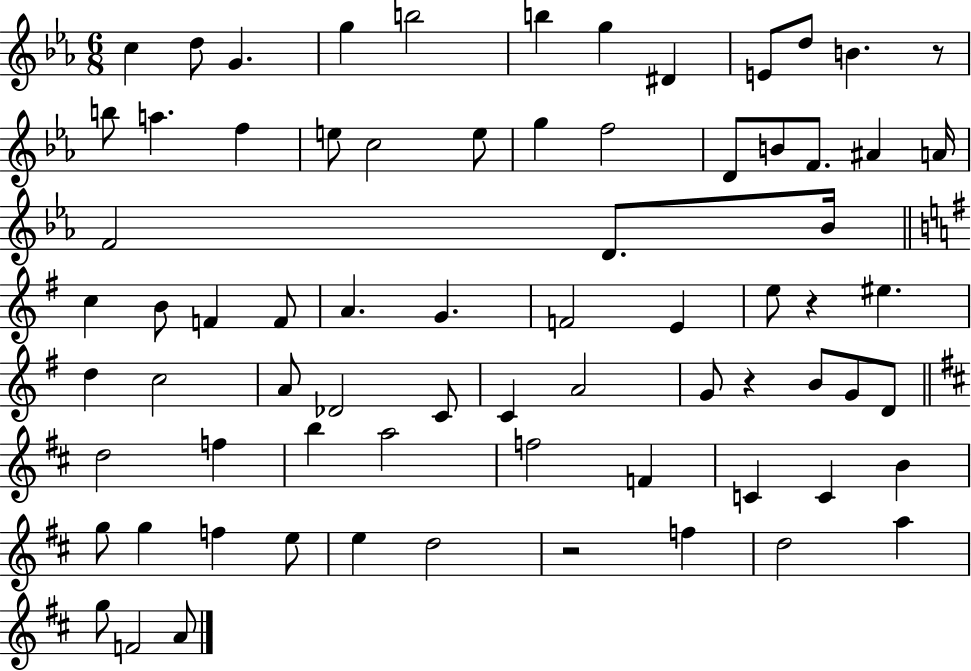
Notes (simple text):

C5/q D5/e G4/q. G5/q B5/h B5/q G5/q D#4/q E4/e D5/e B4/q. R/e B5/e A5/q. F5/q E5/e C5/h E5/e G5/q F5/h D4/e B4/e F4/e. A#4/q A4/s F4/h D4/e. Bb4/s C5/q B4/e F4/q F4/e A4/q. G4/q. F4/h E4/q E5/e R/q E#5/q. D5/q C5/h A4/e Db4/h C4/e C4/q A4/h G4/e R/q B4/e G4/e D4/e D5/h F5/q B5/q A5/h F5/h F4/q C4/q C4/q B4/q G5/e G5/q F5/q E5/e E5/q D5/h R/h F5/q D5/h A5/q G5/e F4/h A4/e